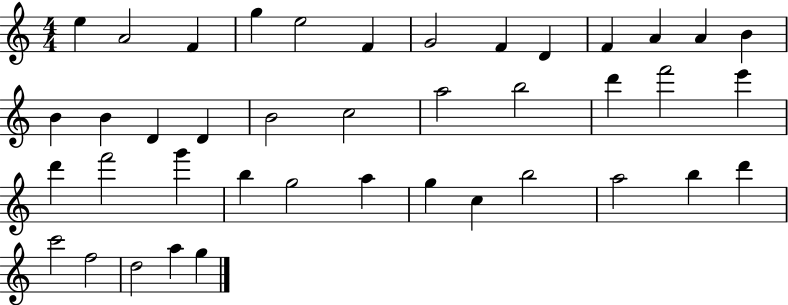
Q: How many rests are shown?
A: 0